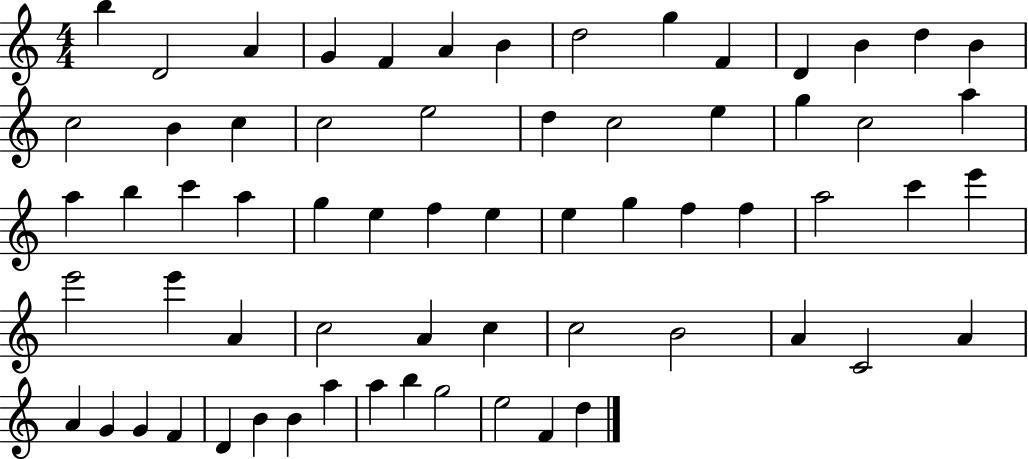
B5/q D4/h A4/q G4/q F4/q A4/q B4/q D5/h G5/q F4/q D4/q B4/q D5/q B4/q C5/h B4/q C5/q C5/h E5/h D5/q C5/h E5/q G5/q C5/h A5/q A5/q B5/q C6/q A5/q G5/q E5/q F5/q E5/q E5/q G5/q F5/q F5/q A5/h C6/q E6/q E6/h E6/q A4/q C5/h A4/q C5/q C5/h B4/h A4/q C4/h A4/q A4/q G4/q G4/q F4/q D4/q B4/q B4/q A5/q A5/q B5/q G5/h E5/h F4/q D5/q